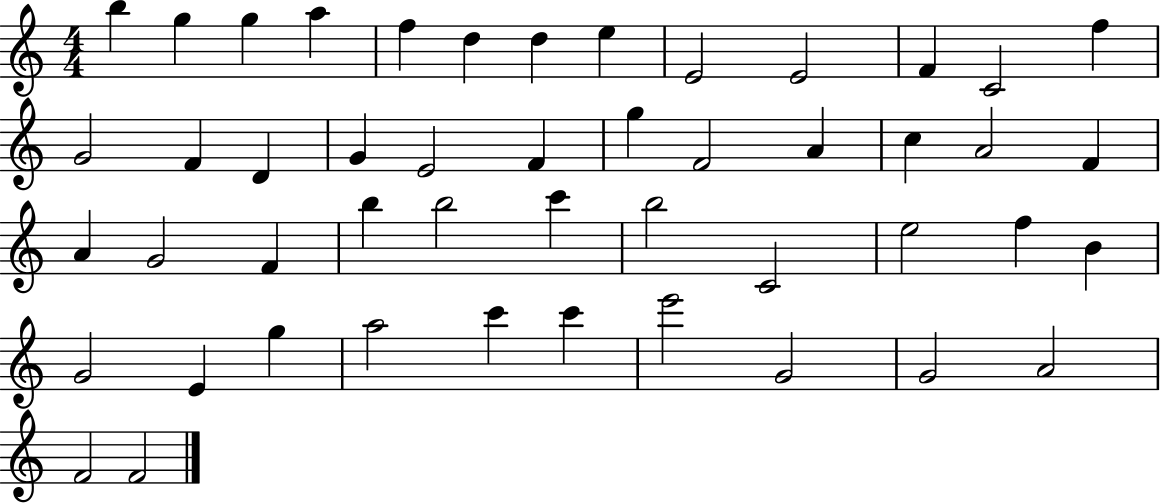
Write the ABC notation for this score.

X:1
T:
M:4/4
L:1/8
K:C
b2 g2 g2 a2 | f2 d2 d2 e2 | E4 E4 | F2 C4 f2 |
G4 F2 D2 | G2 E4 F2 | g2 F4 A2 | c2 A4 F2 |
A2 G4 F2 | b2 b4 c'2 | b4 C4 | e4 f2 B2 |
G4 E2 g2 | a4 c'2 c'2 | e'4 G4 | G4 A4 |
F4 F4 |]